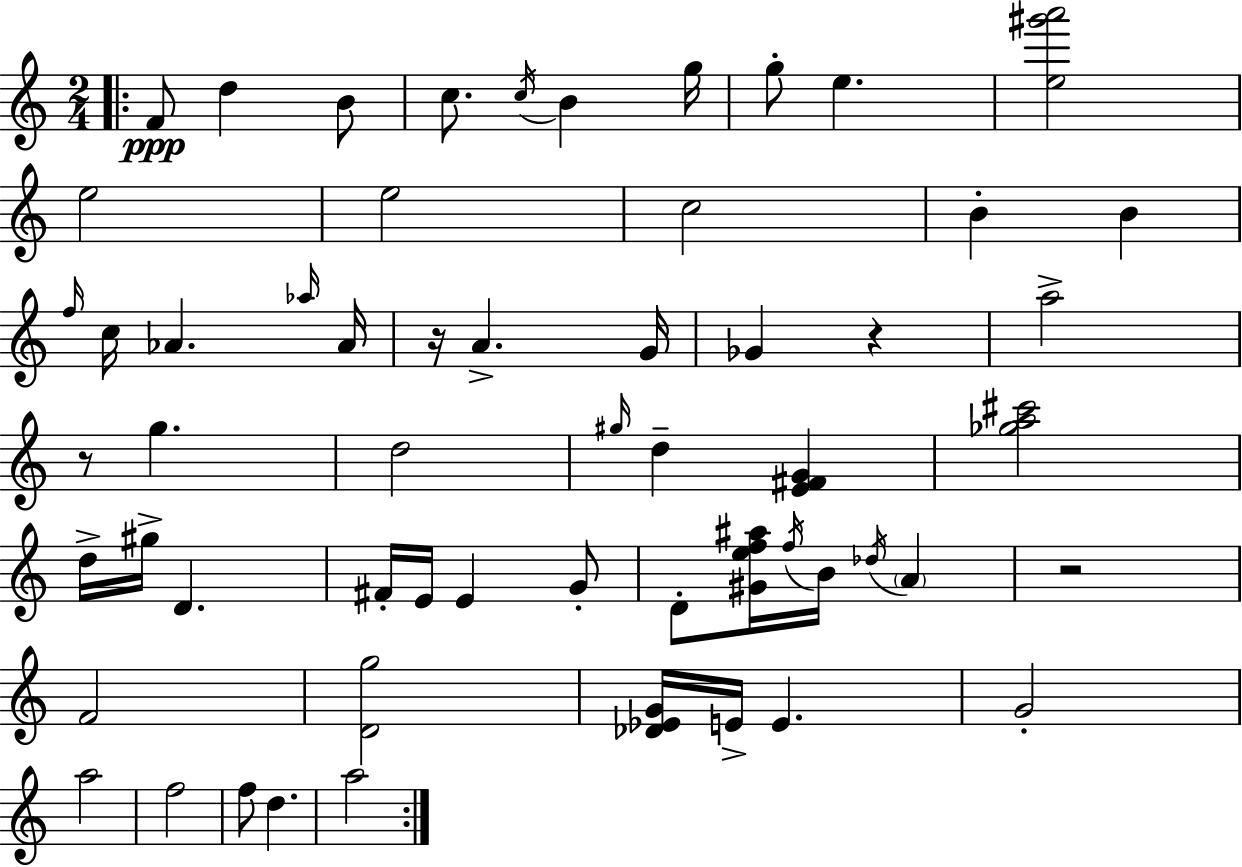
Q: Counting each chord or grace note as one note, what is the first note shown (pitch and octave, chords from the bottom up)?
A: F4